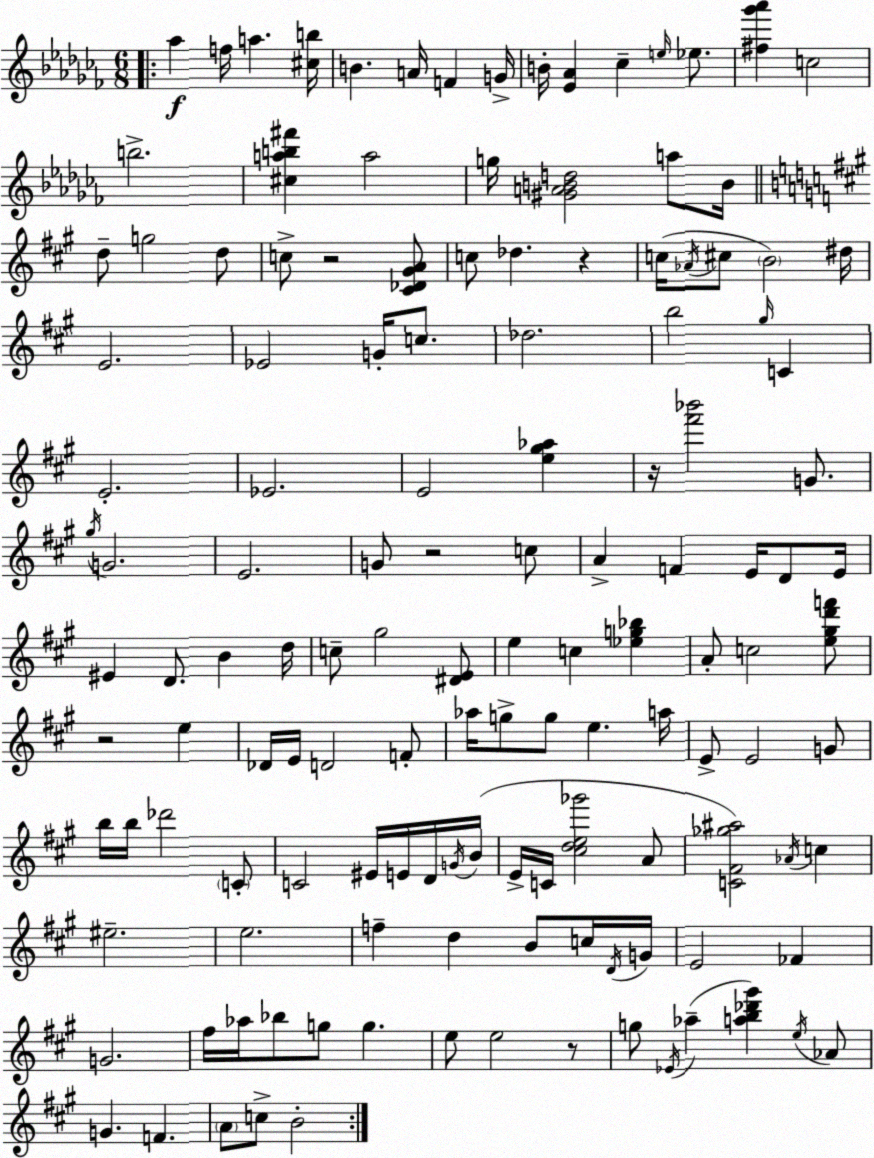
X:1
T:
M:6/8
L:1/8
K:Abm
|: !f!a2 =f/2 =a3 [^c=b]/2 | =B3 =A/2 =F2 !accent!=G/2 | .=B/2 [EA]2 !tenuto!c2 {=e/2} _e3/2 | [^fg'a']2 =c4 |
!accent!=b6 | [^c=a=b^f']2 =a4 | =g/2 [^G=A=B=d]4 =a =B/2 ||
K:A
!tenuto!d =g4 d | !accent!=c z4 [^C_DGA] | =c _d3 z2 | (=c/2 {/_A/2} ^c B4) ^d/2 |
E6 | _E4 .=G/2 =c3/2 | _d6 | b4 {g/2} =C2 |
.E6 | _E6 | E4 [eg_a]2 | z/2 [f'_b']4 =G3/2 |
{/g/2} =G6 | E6 | =G z4 =c | !accent!A2 =F2 E/2 D E/2 |
^E2 D3/2 B2 d/2 | !tenuto!=c g4 [^DE] | e2 =c2 [_e=g_b]2 | .A =c4 [egd'=f'] |
z4 e2 | _D/2 E/2 =D4 .=F | _a/2 !accent!=g =g e3 =a/2 | !accent!E E4 =G |
b/2 b/2 _d'4 .=C | =C4 ^E/2 =E/2 D/2 {/=G/2} (B/2 | !accent!E/2 =C/2 [^cde_g']4 A | [=CF_g^a]4) {/_A/2} =c2 |
!tenuto!^e6 | e6 | !tenuto!=f2 d2 B =c/2 {/D/2} =G/2 | E4 _F2 |
=G6 | f/2 _a/2 _b =g =g3 | e e4 z | =g {/_E/2} (!tenuto!_a2 [=ab_d'^g']2) {/=e/2} _A |
=G3 =F3 | A !accent!=c .B4 :|